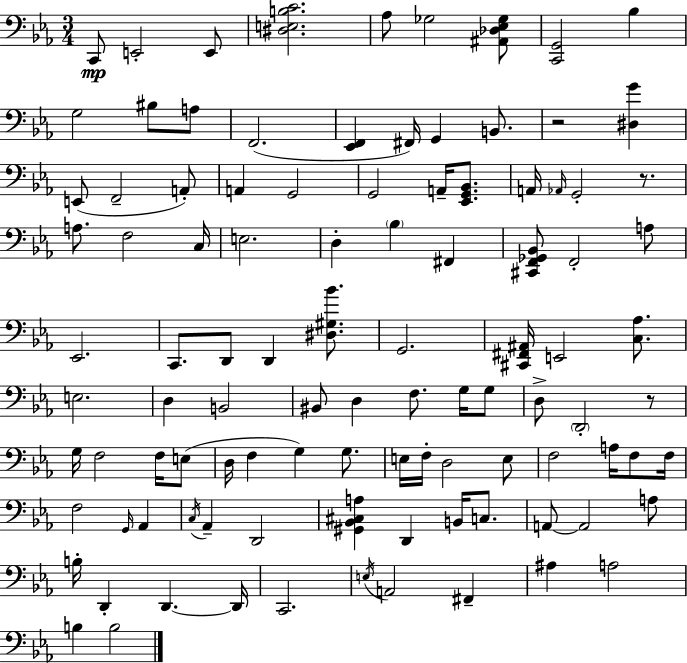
C2/e E2/h E2/e [D#3,E3,B3,C4]/h. Ab3/e Gb3/h [A#2,Db3,Eb3,Gb3]/e [C2,G2]/h Bb3/q G3/h B#3/e A3/e F2/h. [Eb2,F2]/q F#2/s G2/q B2/e. R/h [D#3,G4]/q E2/e F2/h A2/e A2/q G2/h G2/h A2/s [Eb2,G2,Bb2]/e. A2/s {Ab2/s} G2/h R/e. A3/e. F3/h C3/s E3/h. D3/q Bb3/q F#2/q [C#2,F2,Gb2,Bb2]/e F2/h A3/e Eb2/h. C2/e. D2/e D2/q [D#3,G#3,Bb4]/e. G2/h. [C#2,F#2,A#2]/s E2/h [C3,Ab3]/e. E3/h. D3/q B2/h B#2/e D3/q F3/e. G3/s G3/e D3/e D2/h R/e G3/s F3/h F3/s E3/e D3/s F3/q G3/q G3/e. E3/s F3/s D3/h E3/e F3/h A3/s F3/e F3/s F3/h {G2/s} Ab2/q {C3/s} Ab2/q D2/h [G#2,Bb2,C#3,A3]/q D2/q B2/s C3/e. A2/e A2/h A3/e B3/s D2/q D2/q. D2/s C2/h. {E3/s} A2/h F#2/q A#3/q A3/h B3/q B3/h